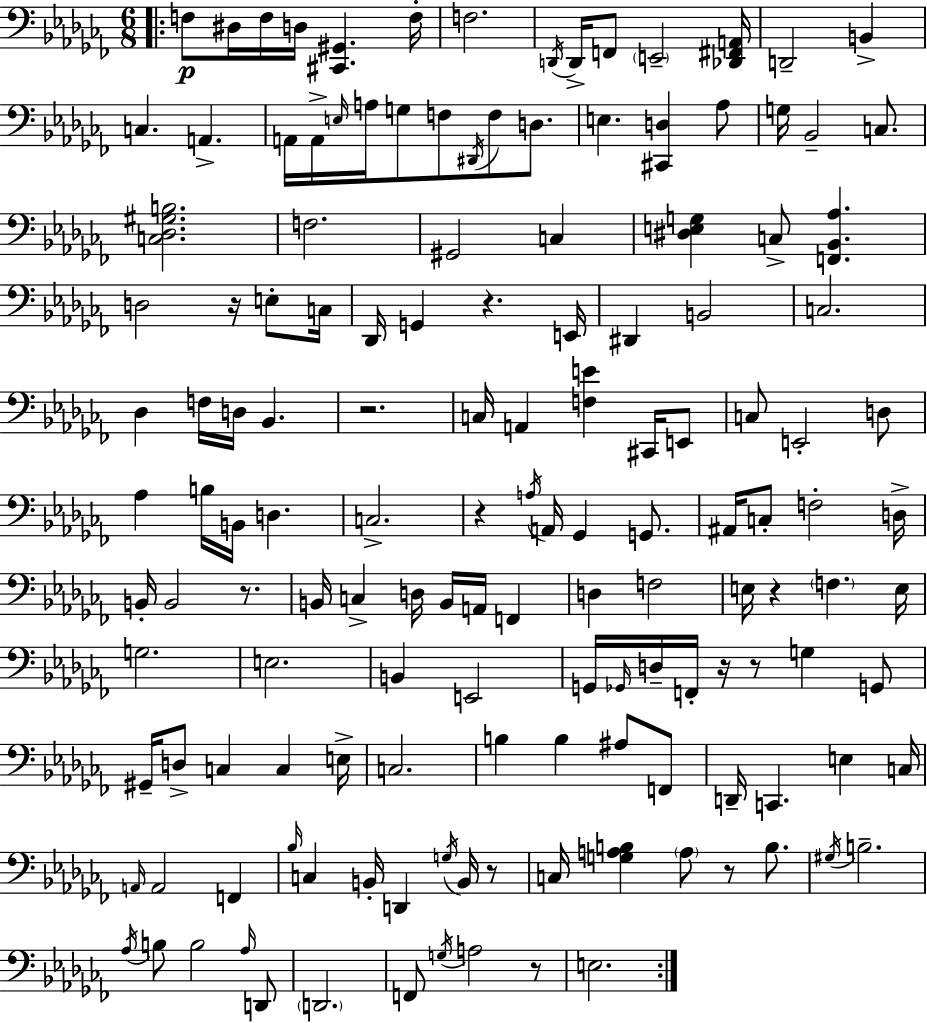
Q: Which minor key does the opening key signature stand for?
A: Ab minor